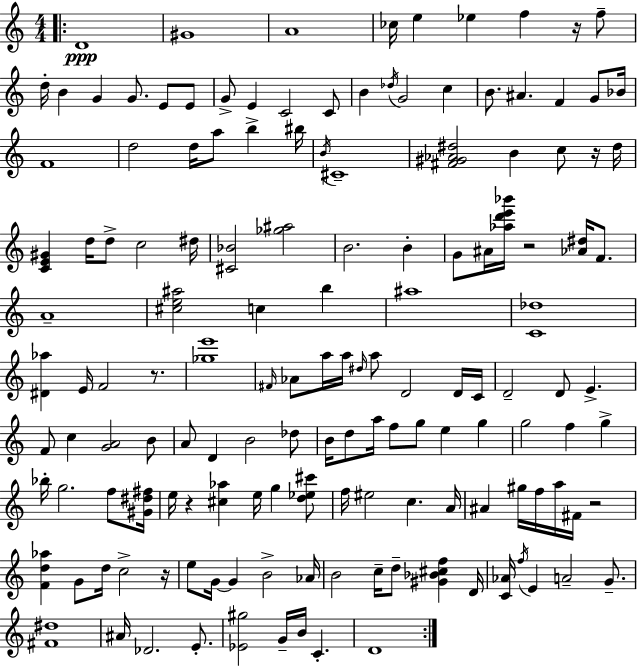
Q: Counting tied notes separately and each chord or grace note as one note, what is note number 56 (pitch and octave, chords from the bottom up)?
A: C5